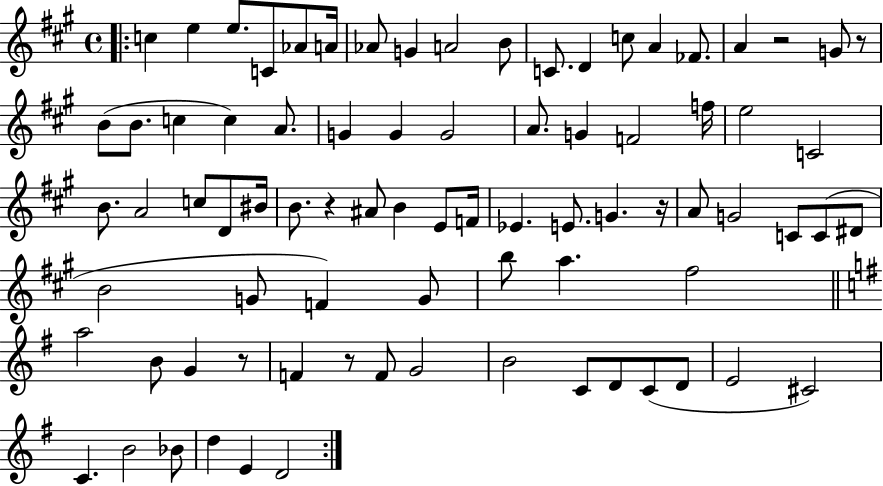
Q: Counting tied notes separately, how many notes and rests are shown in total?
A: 81